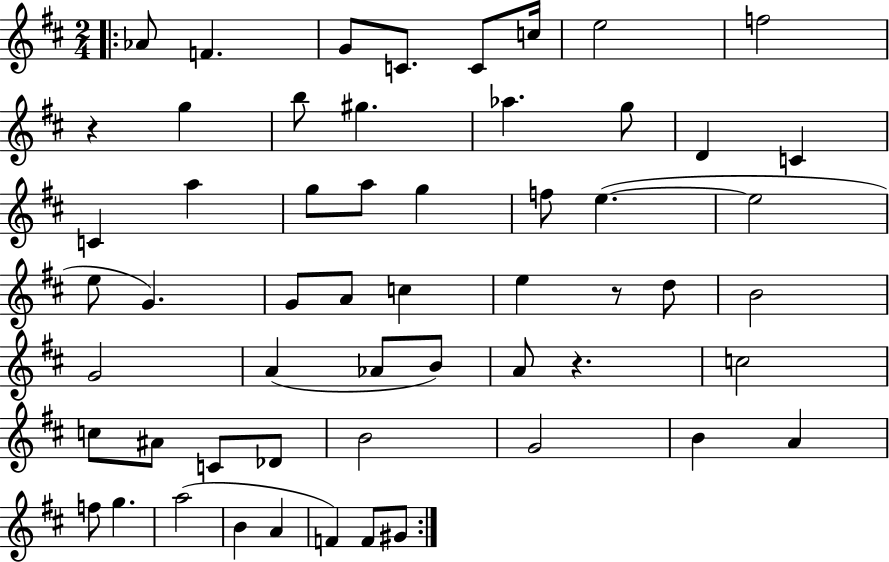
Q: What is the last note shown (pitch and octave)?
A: G#4